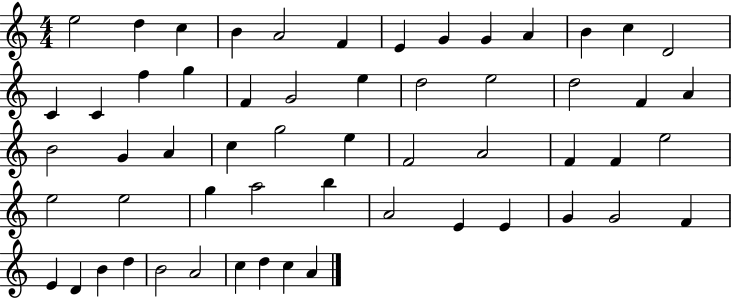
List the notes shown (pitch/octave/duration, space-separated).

E5/h D5/q C5/q B4/q A4/h F4/q E4/q G4/q G4/q A4/q B4/q C5/q D4/h C4/q C4/q F5/q G5/q F4/q G4/h E5/q D5/h E5/h D5/h F4/q A4/q B4/h G4/q A4/q C5/q G5/h E5/q F4/h A4/h F4/q F4/q E5/h E5/h E5/h G5/q A5/h B5/q A4/h E4/q E4/q G4/q G4/h F4/q E4/q D4/q B4/q D5/q B4/h A4/h C5/q D5/q C5/q A4/q